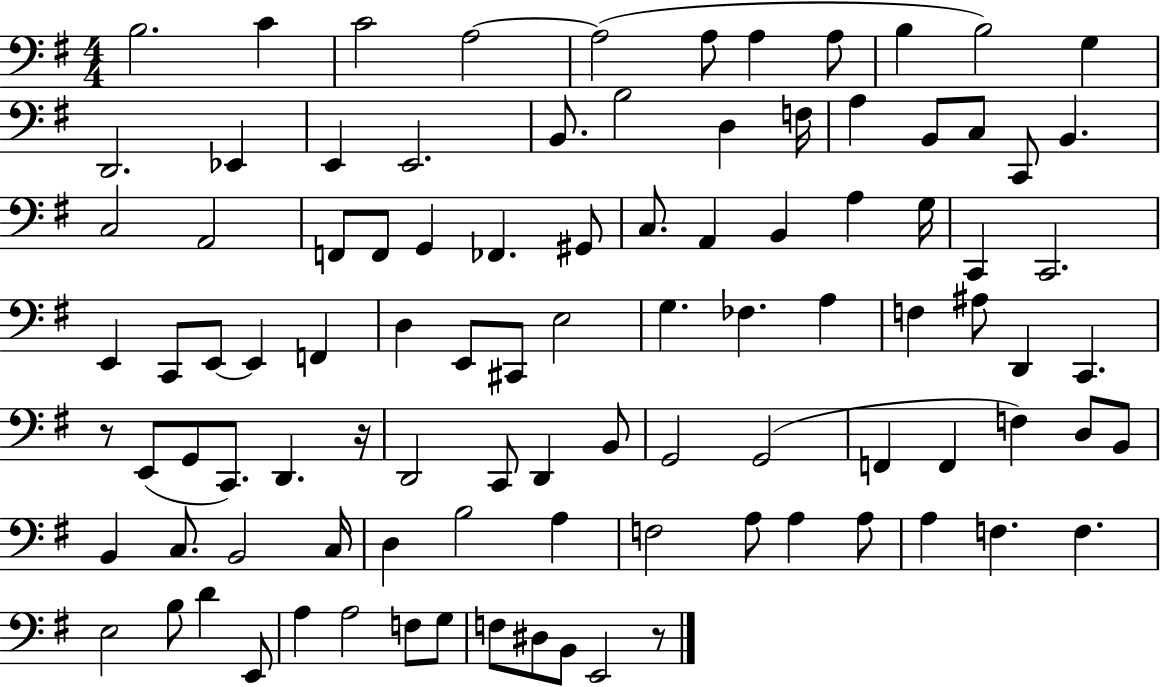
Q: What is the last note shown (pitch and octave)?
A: E2